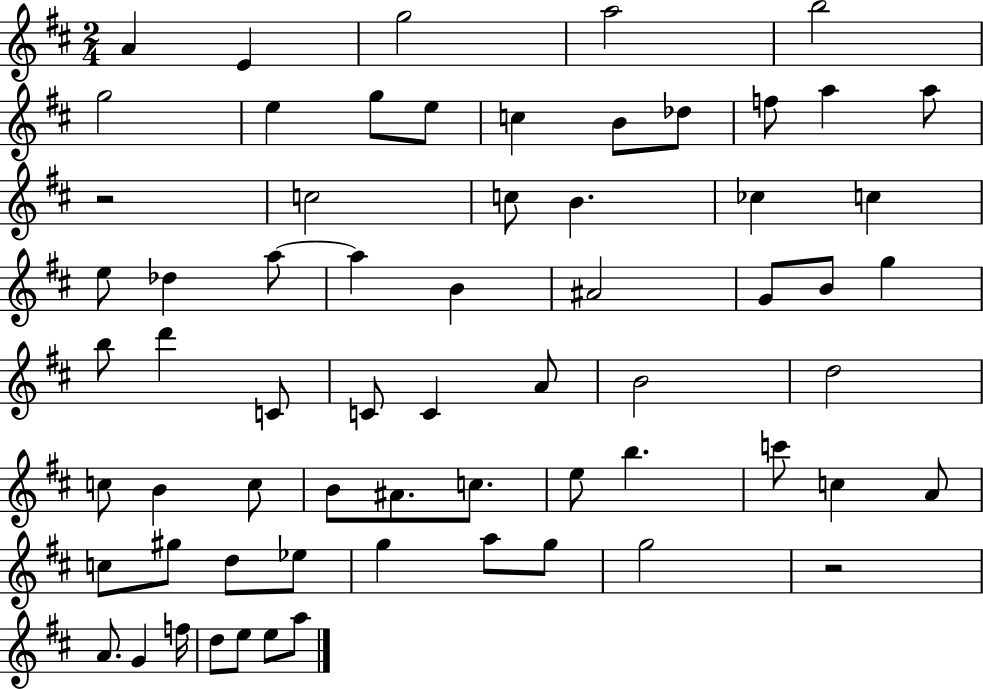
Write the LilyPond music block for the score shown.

{
  \clef treble
  \numericTimeSignature
  \time 2/4
  \key d \major
  a'4 e'4 | g''2 | a''2 | b''2 | \break g''2 | e''4 g''8 e''8 | c''4 b'8 des''8 | f''8 a''4 a''8 | \break r2 | c''2 | c''8 b'4. | ces''4 c''4 | \break e''8 des''4 a''8~ | a''4 b'4 | ais'2 | g'8 b'8 g''4 | \break b''8 d'''4 c'8 | c'8 c'4 a'8 | b'2 | d''2 | \break c''8 b'4 c''8 | b'8 ais'8. c''8. | e''8 b''4. | c'''8 c''4 a'8 | \break c''8 gis''8 d''8 ees''8 | g''4 a''8 g''8 | g''2 | r2 | \break a'8. g'4 f''16 | d''8 e''8 e''8 a''8 | \bar "|."
}